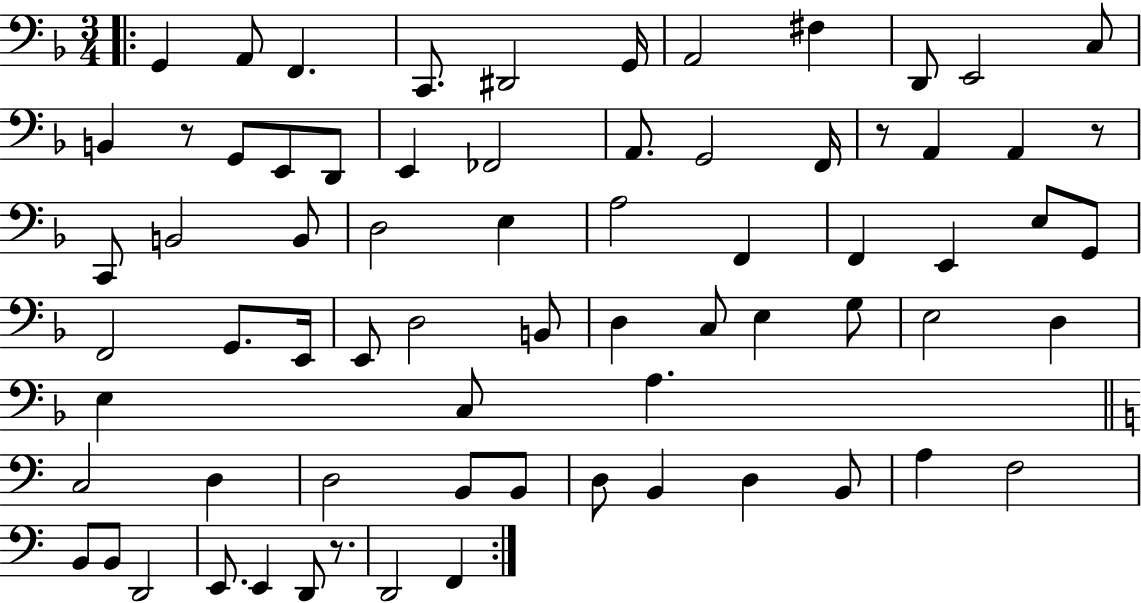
G2/q A2/e F2/q. C2/e. D#2/h G2/s A2/h F#3/q D2/e E2/h C3/e B2/q R/e G2/e E2/e D2/e E2/q Fb2/h A2/e. G2/h F2/s R/e A2/q A2/q R/e C2/e B2/h B2/e D3/h E3/q A3/h F2/q F2/q E2/q E3/e G2/e F2/h G2/e. E2/s E2/e D3/h B2/e D3/q C3/e E3/q G3/e E3/h D3/q E3/q C3/e A3/q. C3/h D3/q D3/h B2/e B2/e D3/e B2/q D3/q B2/e A3/q F3/h B2/e B2/e D2/h E2/e. E2/q D2/e R/e. D2/h F2/q